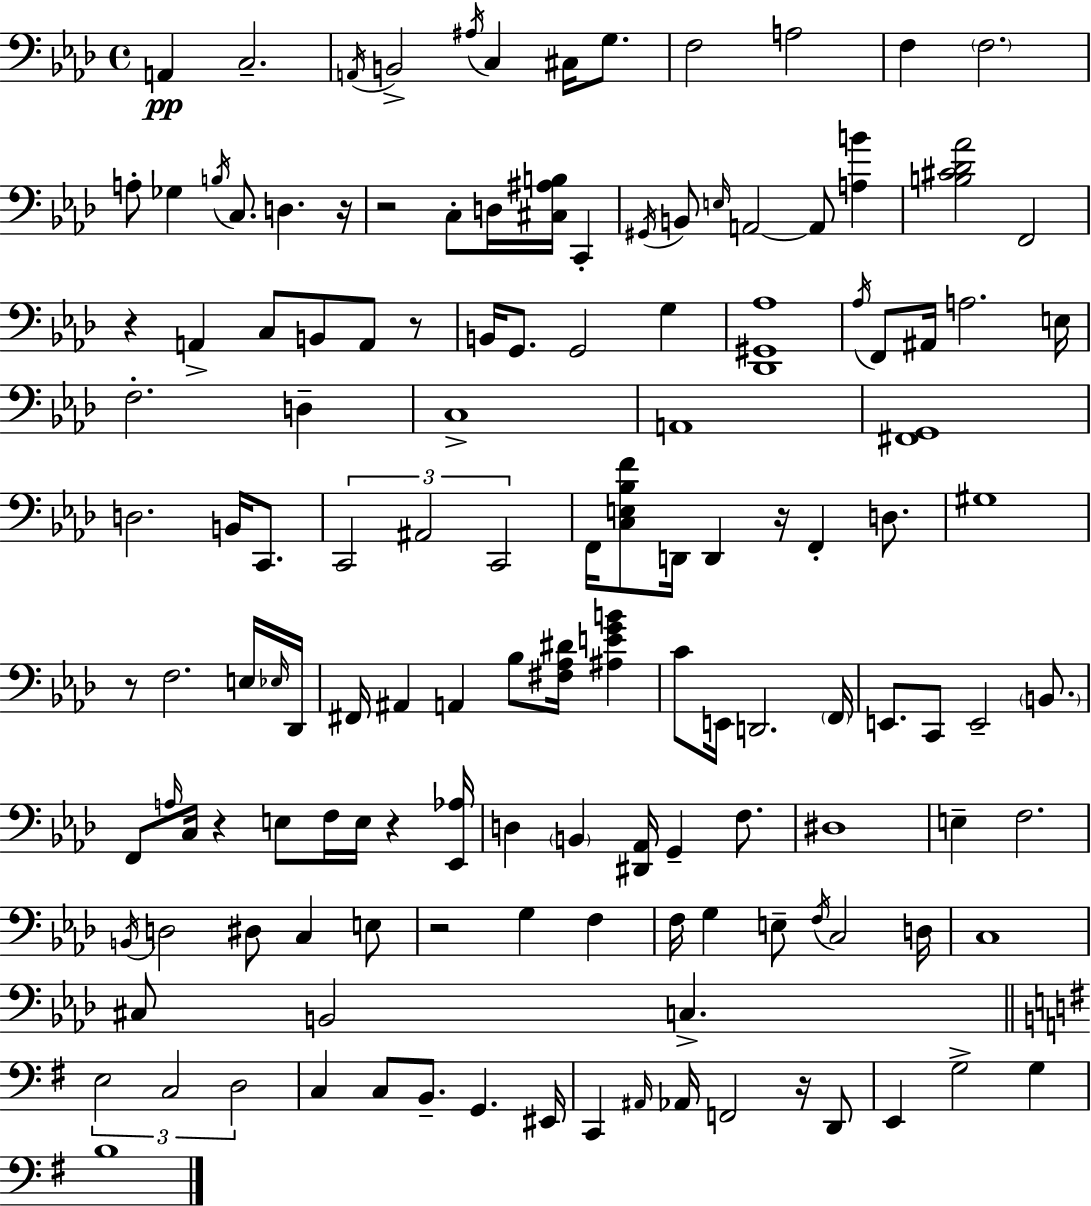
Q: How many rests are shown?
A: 10